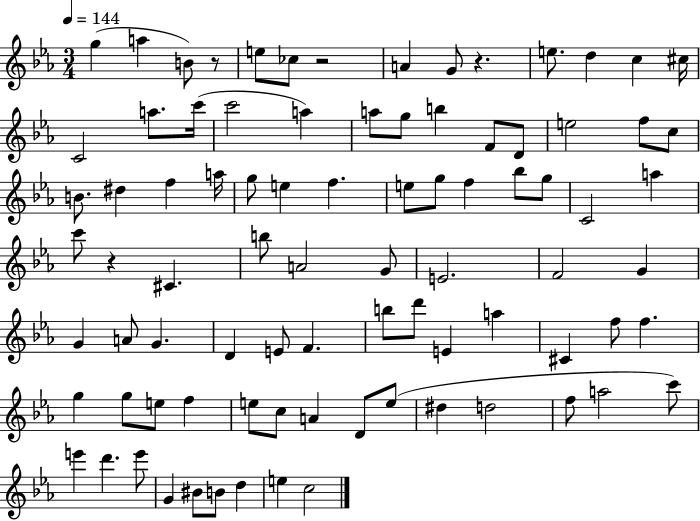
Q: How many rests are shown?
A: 4